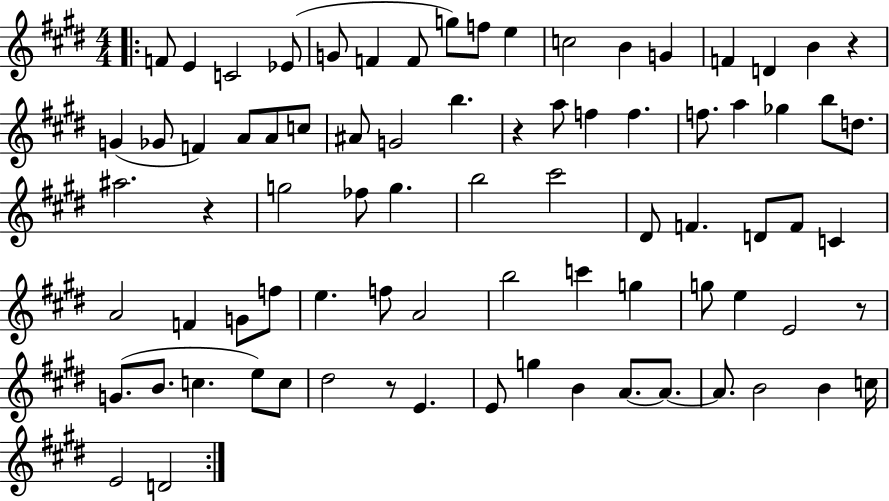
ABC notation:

X:1
T:
M:4/4
L:1/8
K:E
|: =F E2 =C4 (_E | =G =F2 =F =g) =f e2 | =c4 B2 =G2 | =F2 =D2 B2 z2 |
(=G2 _G =F2) A A =c | ^A =G4 b3 | z2 a =f2 =f3 | =f3/2 a2 _g2 b =d3/2 |
^a6 z2 | =g4 _f =g3 | b4 c'4 | D =F3 =D =F =C2 |
A4 =F2 =G =f | e3 =f A4 | b4 =c'2 =g2 | =g e2 E4 z |
(=G3/2 B3/2 =c3 e) =c | d4 z E3 | E =g2 B2 A3/2- A3/2- | A3/2 B4 B2 =c/2 |
E4 =D4 :|